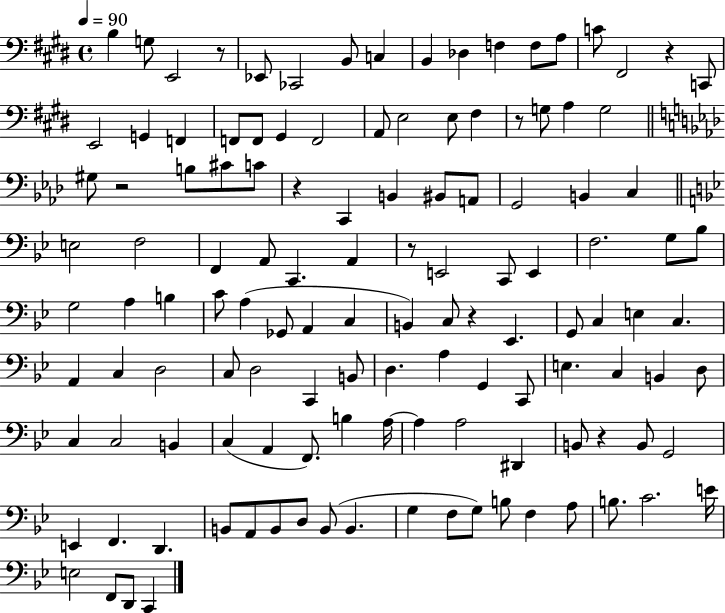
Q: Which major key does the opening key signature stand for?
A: E major